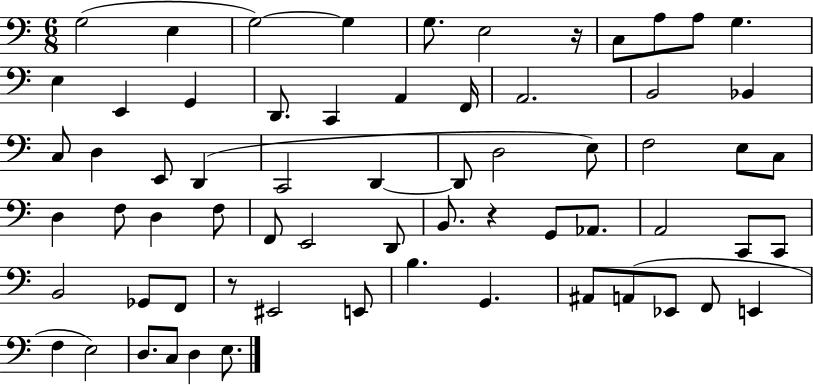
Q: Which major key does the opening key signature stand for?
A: C major